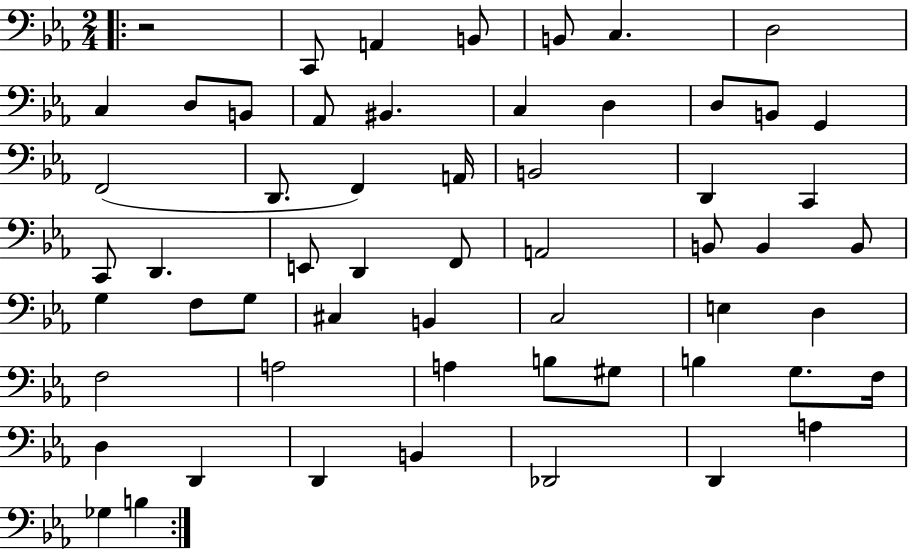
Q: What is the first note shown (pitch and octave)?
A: C2